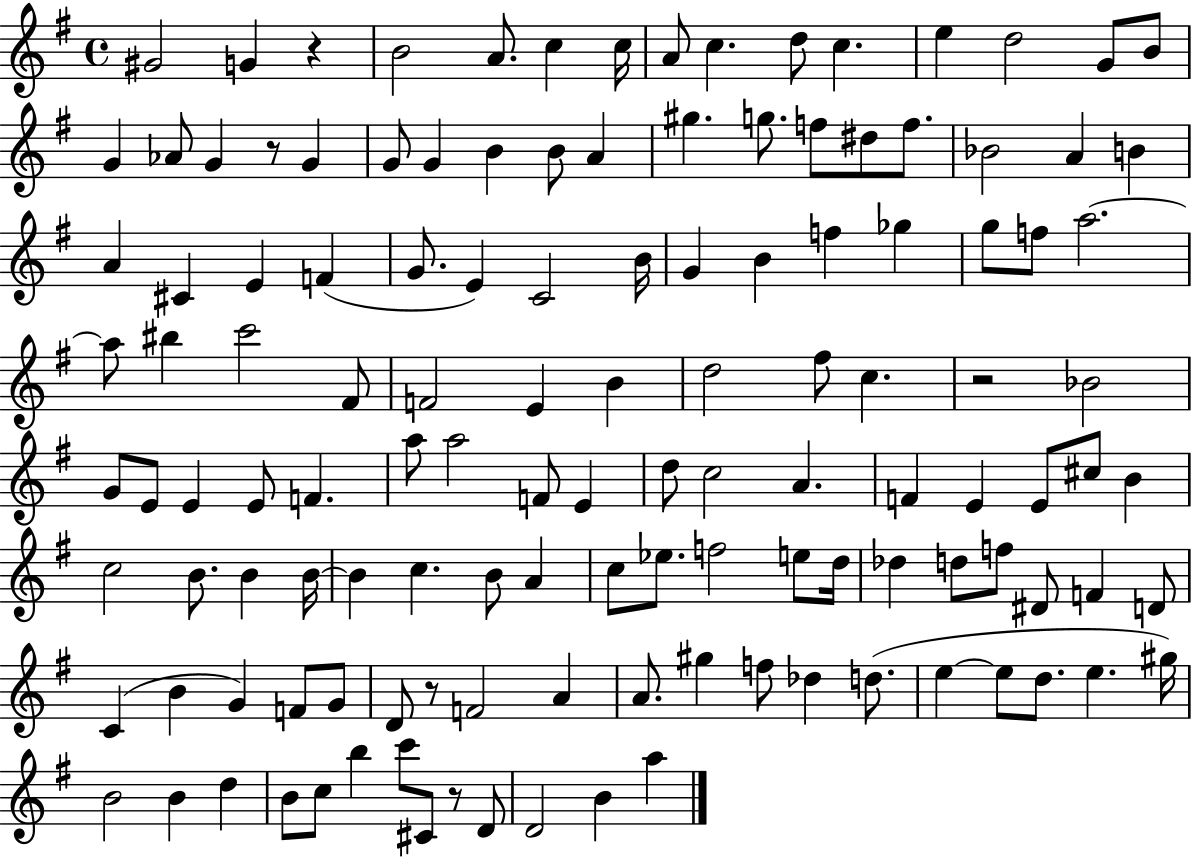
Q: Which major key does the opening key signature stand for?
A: G major